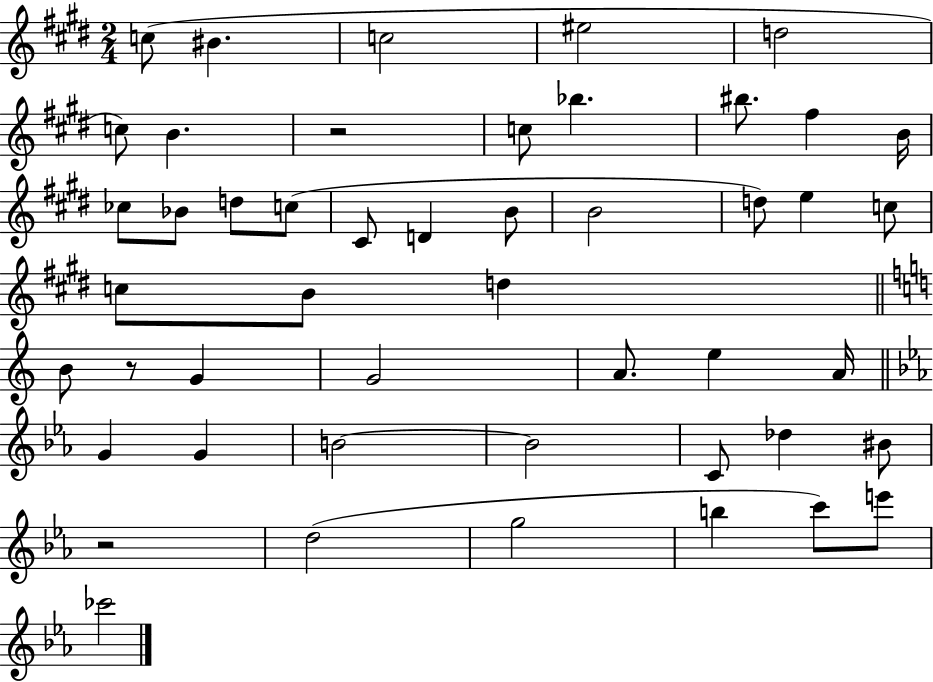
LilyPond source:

{
  \clef treble
  \numericTimeSignature
  \time 2/4
  \key e \major
  c''8( bis'4. | c''2 | eis''2 | d''2 | \break c''8) b'4. | r2 | c''8 bes''4. | bis''8. fis''4 b'16 | \break ces''8 bes'8 d''8 c''8( | cis'8 d'4 b'8 | b'2 | d''8) e''4 c''8 | \break c''8 b'8 d''4 | \bar "||" \break \key c \major b'8 r8 g'4 | g'2 | a'8. e''4 a'16 | \bar "||" \break \key c \minor g'4 g'4 | b'2~ | b'2 | c'8 des''4 bis'8 | \break r2 | d''2( | g''2 | b''4 c'''8) e'''8 | \break ces'''2 | \bar "|."
}